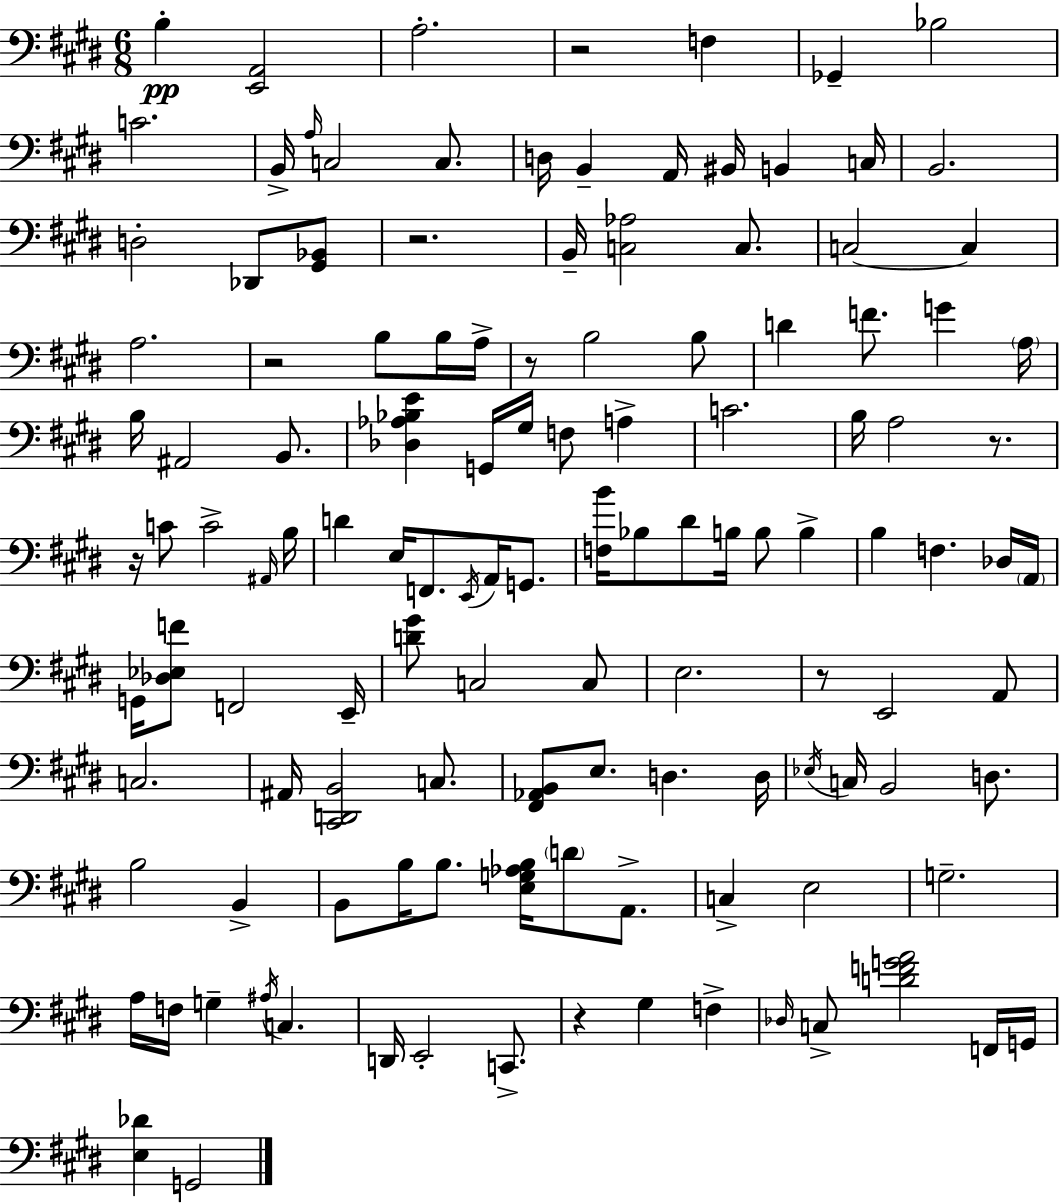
B3/q [E2,A2]/h A3/h. R/h F3/q Gb2/q Bb3/h C4/h. B2/s {A3/s} C3/h C3/e. D3/s B2/q A2/s B#2/s B2/q C3/s B2/h. D3/h Db2/e [G#2,Bb2]/e R/h. B2/s [C3,Ab3]/h C3/e. C3/h C3/q A3/h. R/h B3/e B3/s A3/s R/e B3/h B3/e D4/q F4/e. G4/q A3/s B3/s A#2/h B2/e. [Db3,Ab3,Bb3,E4]/q G2/s G#3/s F3/e A3/q C4/h. B3/s A3/h R/e. R/s C4/e C4/h {A#2/s} B3/s D4/q E3/s F2/e. {E2/s} A2/s G2/e. [F3,B4]/s Bb3/e D#4/e B3/s B3/e B3/q B3/q F3/q. Db3/s A2/s G2/s [Db3,Eb3,F4]/e F2/h E2/s [D4,G#4]/e C3/h C3/e E3/h. R/e E2/h A2/e C3/h. A#2/s [C#2,D2,B2]/h C3/e. [F#2,Ab2,B2]/e E3/e. D3/q. D3/s {Eb3/s} C3/s B2/h D3/e. B3/h B2/q B2/e B3/s B3/e. [E3,G3,Ab3,B3]/s D4/e A2/e. C3/q E3/h G3/h. A3/s F3/s G3/q {A#3/s} C3/q. D2/s E2/h C2/e. R/q G#3/q F3/q {Db3/s} C3/e [D4,F4,G4,A4]/h F2/s G2/s [E3,Db4]/q G2/h